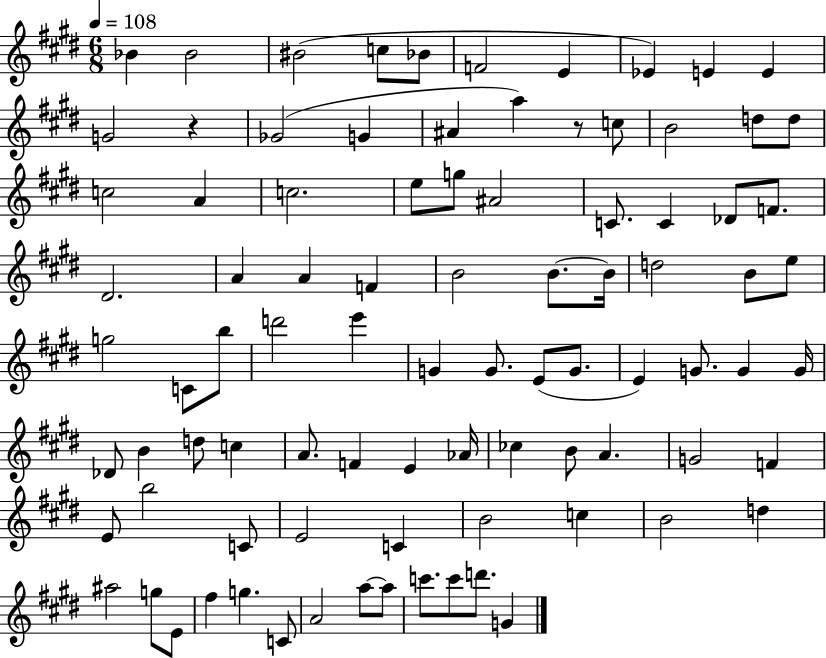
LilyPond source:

{
  \clef treble
  \numericTimeSignature
  \time 6/8
  \key e \major
  \tempo 4 = 108
  bes'4 bes'2 | bis'2( c''8 bes'8 | f'2 e'4 | ees'4) e'4 e'4 | \break g'2 r4 | ges'2( g'4 | ais'4 a''4) r8 c''8 | b'2 d''8 d''8 | \break c''2 a'4 | c''2. | e''8 g''8 ais'2 | c'8. c'4 des'8 f'8. | \break dis'2. | a'4 a'4 f'4 | b'2 b'8.~ b'16 | d''2 b'8 e''8 | \break g''2 c'8 b''8 | d'''2 e'''4 | g'4 g'8. e'8( g'8. | e'4) g'8. g'4 g'16 | \break des'8 b'4 d''8 c''4 | a'8. f'4 e'4 aes'16 | ces''4 b'8 a'4. | g'2 f'4 | \break e'8 b''2 c'8 | e'2 c'4 | b'2 c''4 | b'2 d''4 | \break ais''2 g''8 e'8 | fis''4 g''4. c'8 | a'2 a''8~ a''8 | c'''8. c'''8 d'''8. g'4 | \break \bar "|."
}